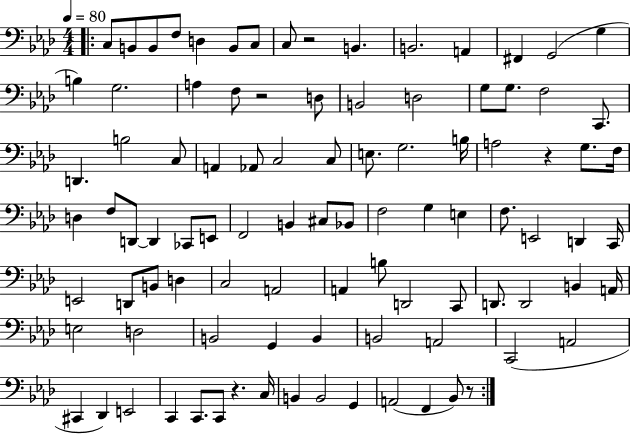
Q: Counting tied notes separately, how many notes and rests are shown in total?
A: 96